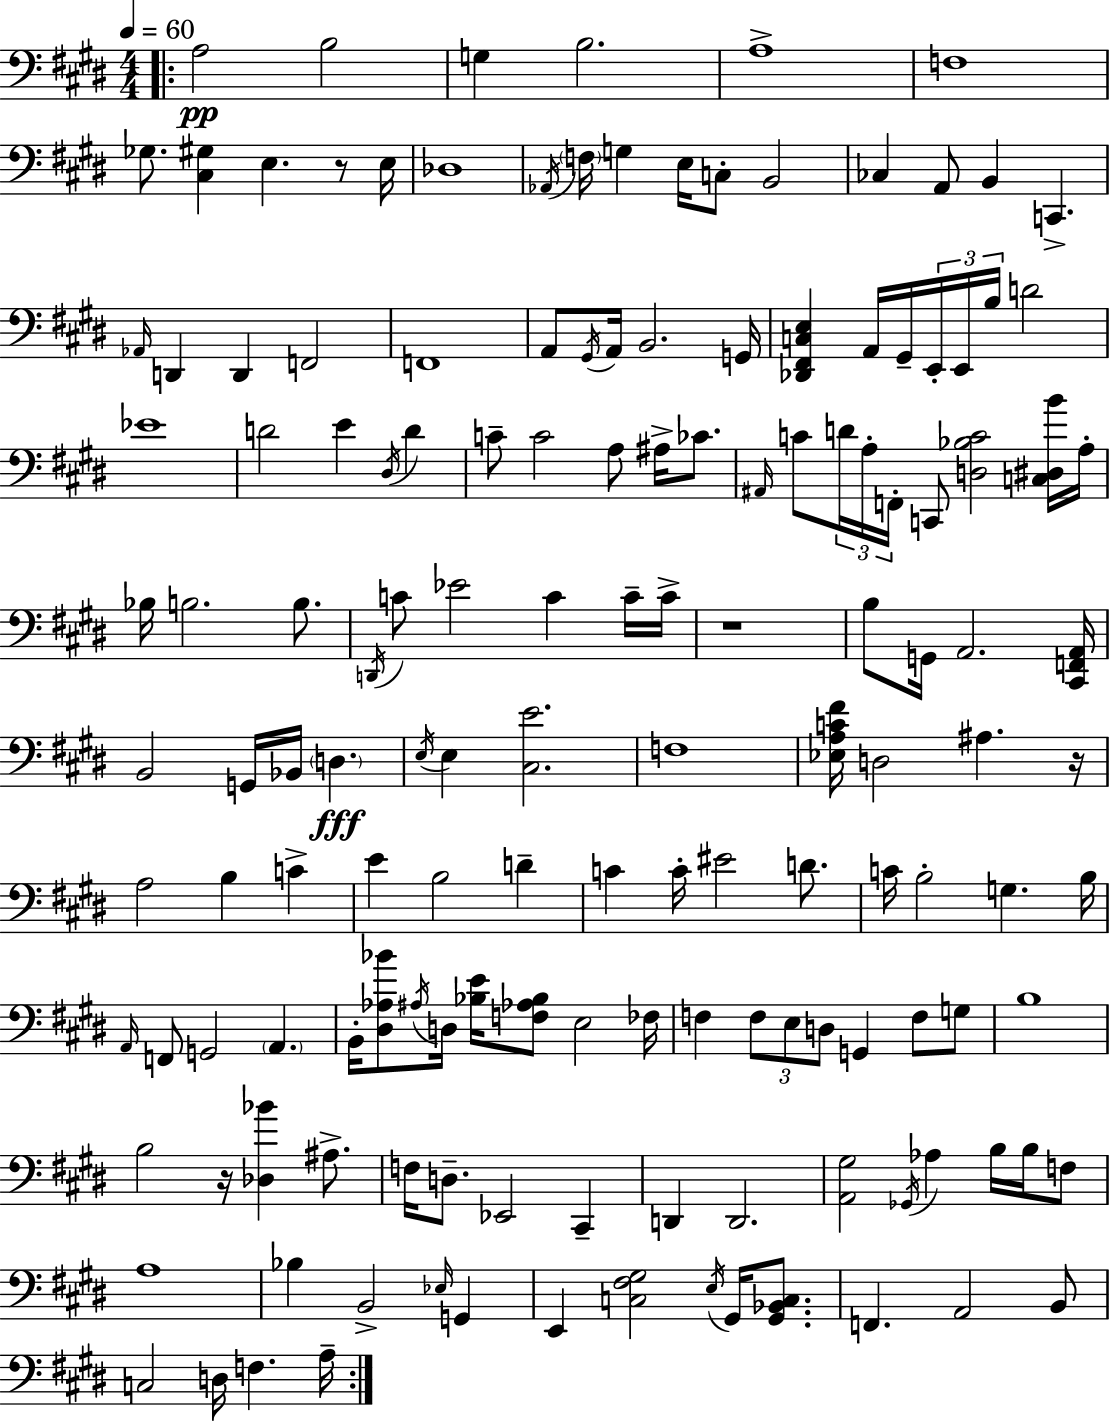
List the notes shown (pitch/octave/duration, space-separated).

A3/h B3/h G3/q B3/h. A3/w F3/w Gb3/e. [C#3,G#3]/q E3/q. R/e E3/s Db3/w {Ab2/s} F3/s G3/q E3/s C3/e B2/h Cb3/q A2/e B2/q C2/q. {Ab2/s} D2/q D2/q F2/h F2/w A2/e {G#2/s} A2/s B2/h. G2/s [Db2,F#2,C3,E3]/q A2/s G#2/s 3(E2/s E2/s B3/s) D4/h Eb4/w D4/h E4/q {D#3/s} D4/q C4/e C4/h A3/e A#3/s Cb4/e. {A#2/s} C4/e 3(D4/s A3/s F2/s) C2/e [D3,Bb3,C4]/h [C3,D#3,B4]/s A3/s Bb3/s B3/h. B3/e. {D2/s} C4/e Eb4/h C4/q C4/s C4/s R/w B3/e G2/s A2/h. [C#2,F2,A2]/s B2/h G2/s Bb2/s D3/q. {E3/s} E3/q [C#3,E4]/h. F3/w [Eb3,A3,C4,F#4]/s D3/h A#3/q. R/s A3/h B3/q C4/q E4/q B3/h D4/q C4/q C4/s E#4/h D4/e. C4/s B3/h G3/q. B3/s {A2/s} F2/e G2/h A2/q. B2/s [D#3,Ab3,Bb4]/e {A#3/s} D3/s [Bb3,E4]/s [F3,Ab3,Bb3]/e E3/h Fb3/s F3/q 3(F3/e E3/e D3/e) G2/q F3/e G3/e B3/w B3/h R/s [Db3,Bb4]/q A#3/e. F3/s D3/e. Eb2/h C#2/q D2/q D2/h. [A2,G#3]/h {Gb2/s} Ab3/q B3/s B3/s F3/e A3/w Bb3/q B2/h {Eb3/s} G2/q E2/q [C3,F#3,G#3]/h {E3/s} G#2/s [G#2,Bb2,C3]/e. F2/q. A2/h B2/e C3/h D3/s F3/q. A3/s